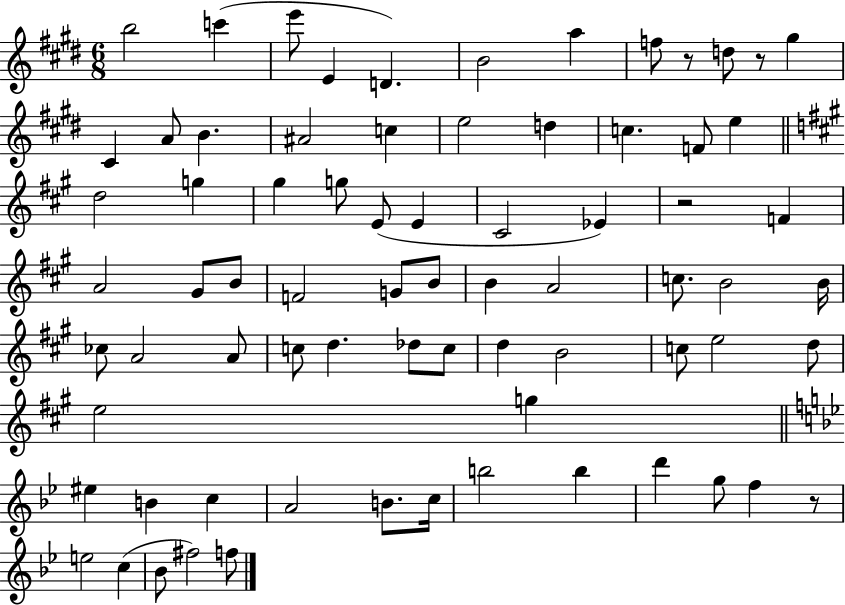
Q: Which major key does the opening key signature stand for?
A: E major